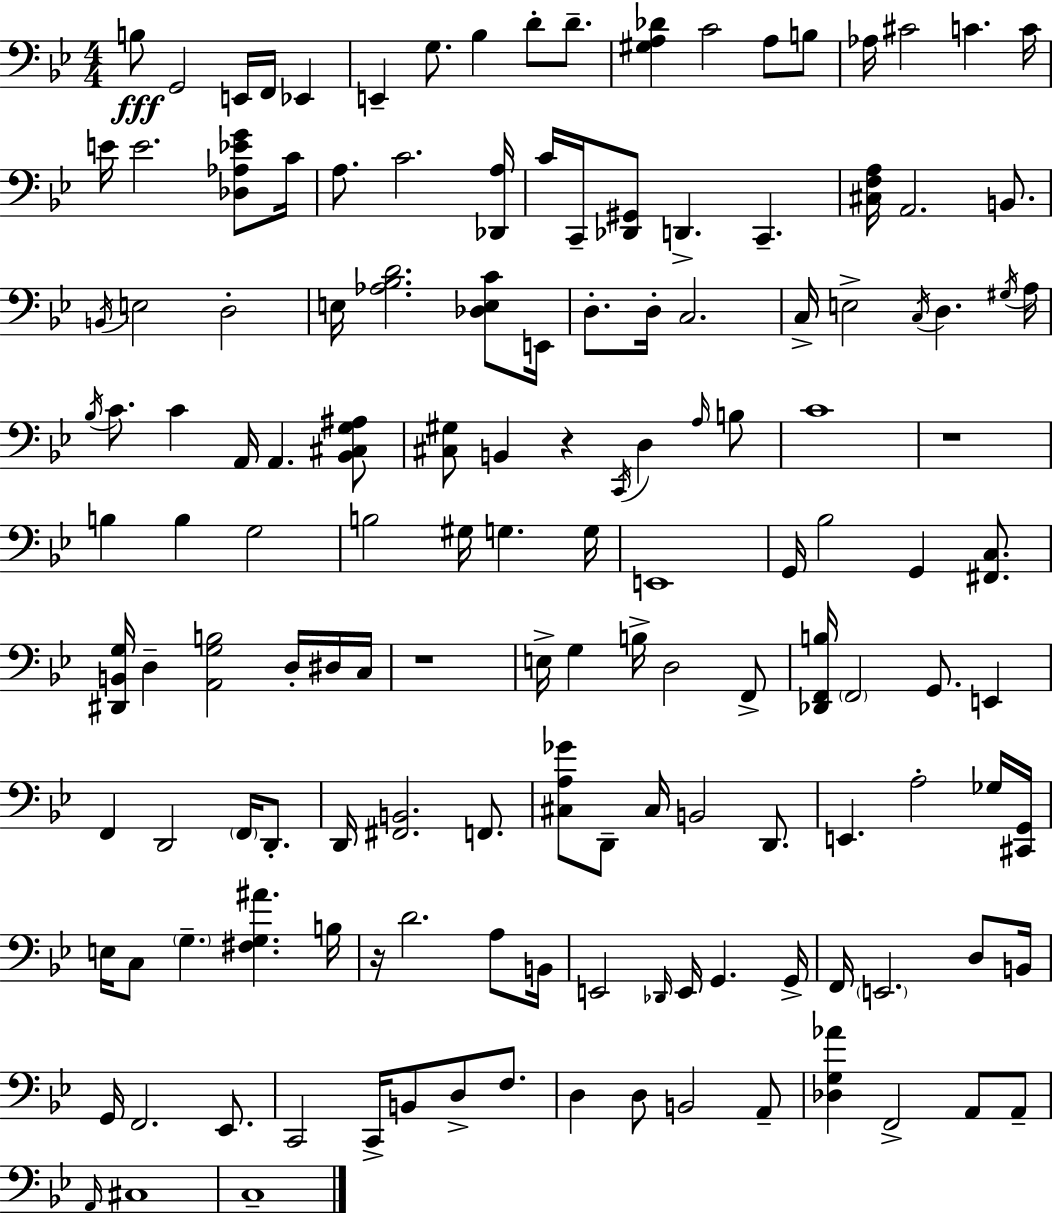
{
  \clef bass
  \numericTimeSignature
  \time 4/4
  \key bes \major
  b8\fff g,2 e,16 f,16 ees,4 | e,4-- g8. bes4 d'8-. d'8.-- | <gis a des'>4 c'2 a8 b8 | aes16 cis'2 c'4. c'16 | \break e'16 e'2. <des aes ees' g'>8 c'16 | a8. c'2. <des, a>16 | c'16 c,16-- <des, gis,>8 d,4.-> c,4.-- | <cis f a>16 a,2. b,8. | \break \acciaccatura { b,16 } e2 d2-. | e16 <aes bes d'>2. <des e c'>8 e,16 | d8.-. d16-. c2. | c16-> e2-> \acciaccatura { c16 } d4. \acciaccatura { gis16 } a16 | \break \acciaccatura { bes16 } c'8. c'4 a,16 a,4. <bes, cis g ais>8 | <cis gis>8 b,4 r4 \acciaccatura { c,16 } d4 \grace { a16 } b8 | c'1 | r1 | \break b4 b4 g2 | b2 gis16 g4. g16 | e,1 | g,16 bes2 g,4 <fis, c>8. | \break <dis, b, g>16 d4-- <a, g b>2 d16-. dis16 c16 | r1 | e16-> g4 b16-> d2 f,8-> | <des, f, b>16 \parenthesize f,2 g,8. e,4 | \break f,4 d,2 \parenthesize f,16 d,8.-. | d,16 <fis, b,>2. f,8. | <cis a ges'>8 d,8-- cis16 b,2 d,8. | e,4. a2-. ges16 <cis, g,>16 | \break e16 c8 \parenthesize g4.-- <fis g ais'>4. b16 | r16 d'2. a8 b,16 | e,2 \grace { des,16 } e,16 g,4. g,16-> | f,16 \parenthesize e,2. d8 b,16 | \break g,16 f,2. ees,8. | c,2 c,16-> b,8 d8-> f8. | d4 d8 b,2 a,8-- | <des g aes'>4 f,2-> a,8 a,8-- | \break \grace { a,16 } cis1 | c1-- | \bar "|."
}